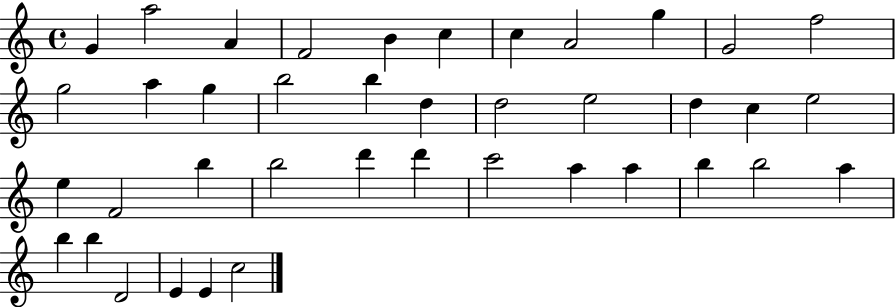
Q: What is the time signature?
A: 4/4